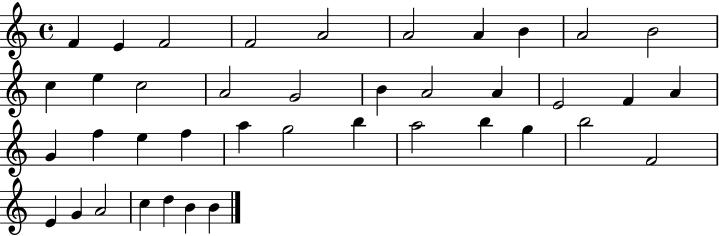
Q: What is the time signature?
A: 4/4